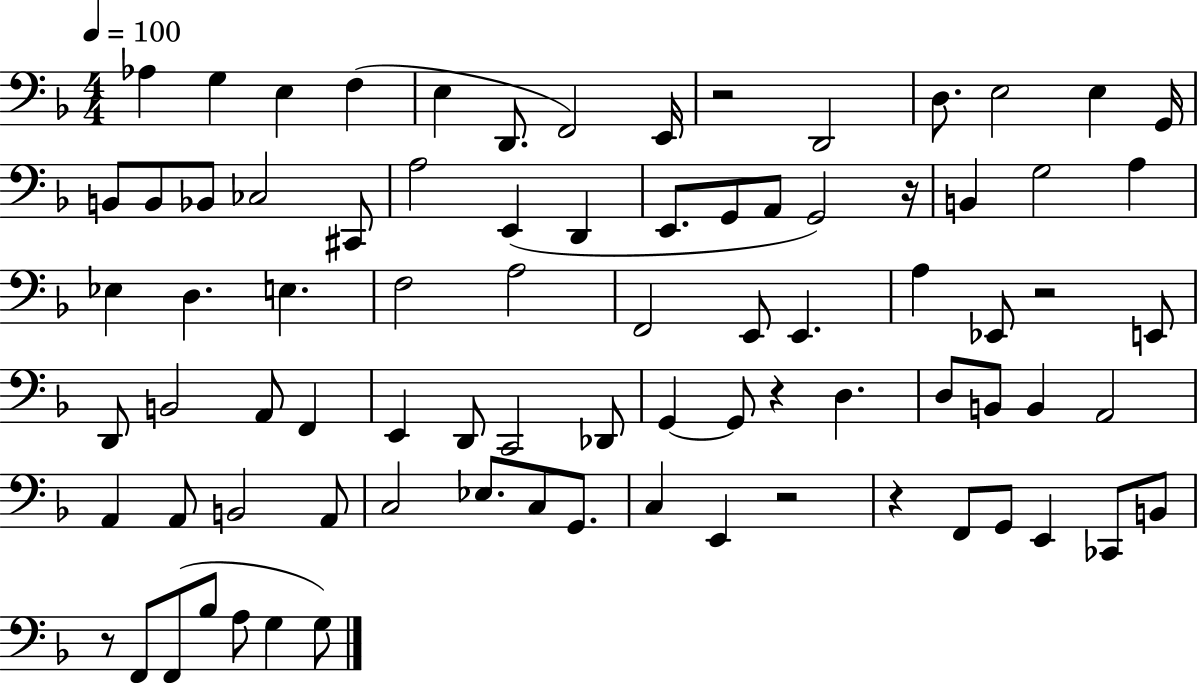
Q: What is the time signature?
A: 4/4